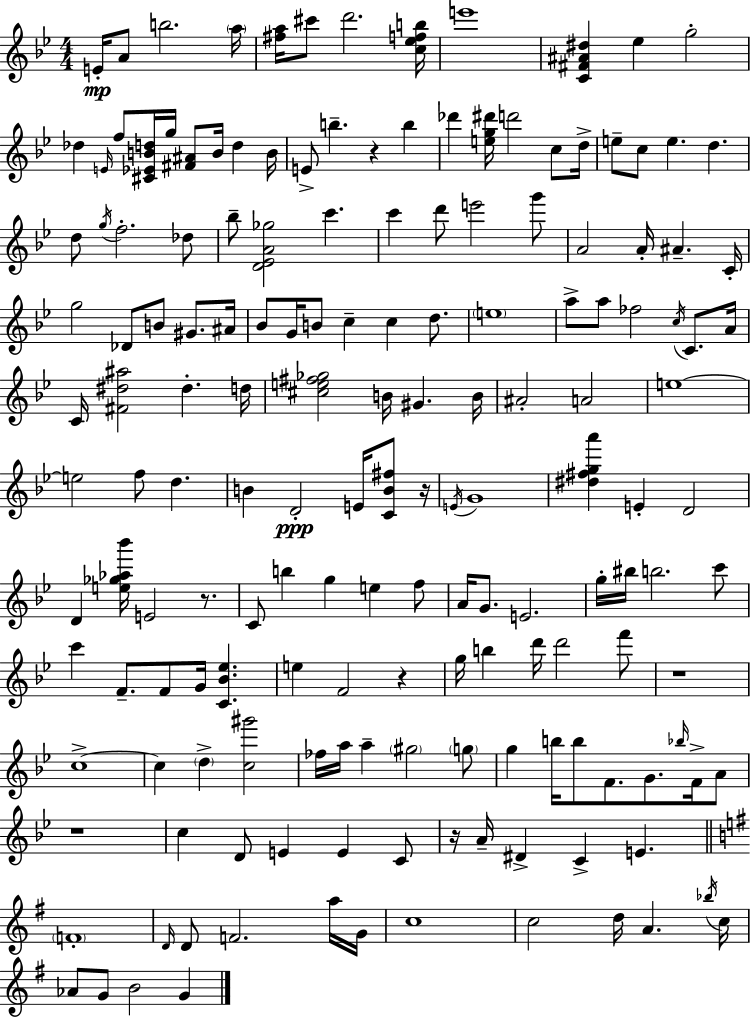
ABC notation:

X:1
T:
M:4/4
L:1/8
K:Bb
!mp!.=E/2 A =b6 a/2 | [^fa]/2 ^c' d'6 [=ce=f=b]/2 | =e'8 | [C^F^A^d]2 e2 .g4 |
_d2 {=E/2} f [^C_E=B=d]/2 g/2 [^F^A] =B/2 =d2 =B/2 | !accent!=E !tenuto!=b3 z2 =b2 | _d'2 [=eg^d']/2 =d'4 c !accent!=d/2 | !tenuto!=e c =e3 d3 |
d {/g/2} .f6 _d | !tenuto!b [DEA_g]4 c'3 | c'2 d' =e'4 g' | A4 .A/2 !tenuto!^A3 .C/2 |
g4 _D =B ^G3/2 ^A/2 | B G/2 =B !tenuto!c2 c2 d3/2 | =e8 | !accent!a a _f4 {/c/2} C3/2 A/2 |
C/2 [^F^d^a]4 .^d3 =d/2 | [^c=e^f_g]4 =B/2 ^G3 =B/2 | .^A4 =A4 | =e8- |
=e4 f d3 | =B2 !ppp!.D4 =E/2 [C=B^f] z/2 | {/=E/2} G8 | [^d^fga']2 .=E2 =D4 |
D2 [=e_g_ab']/2 =E4 z3/2 | C =b2 g2 =e2 f | A/2 G3/2 =E6 | .g/2 ^b/2 =b6 c' |
c'2 !tenuto!F3/2 F G/2 [CBe]3 | =e2 F4 z2 | g/2 =b2 d'/2 d'4 f' | z8 |
!accent!c8- | c2 !accent!d2 [c^g']4 | _f/2 a/2 !tenuto!a2 ^g4 =g | g2 =b/2 =b F3/2 G3/2 {_b/2} !accent!F/2 A |
z8 | c2 D =E2 =E2 C | z/2 !tenuto!A/2 !accent!^D2 !accent!C2 =E3 ||
K:G
.=F8 | {D/2} D =F6 a/2 G/2 | c8 | c4 d/2 A3 {/_b/2} c/2 |
_A G B4 G2 |]